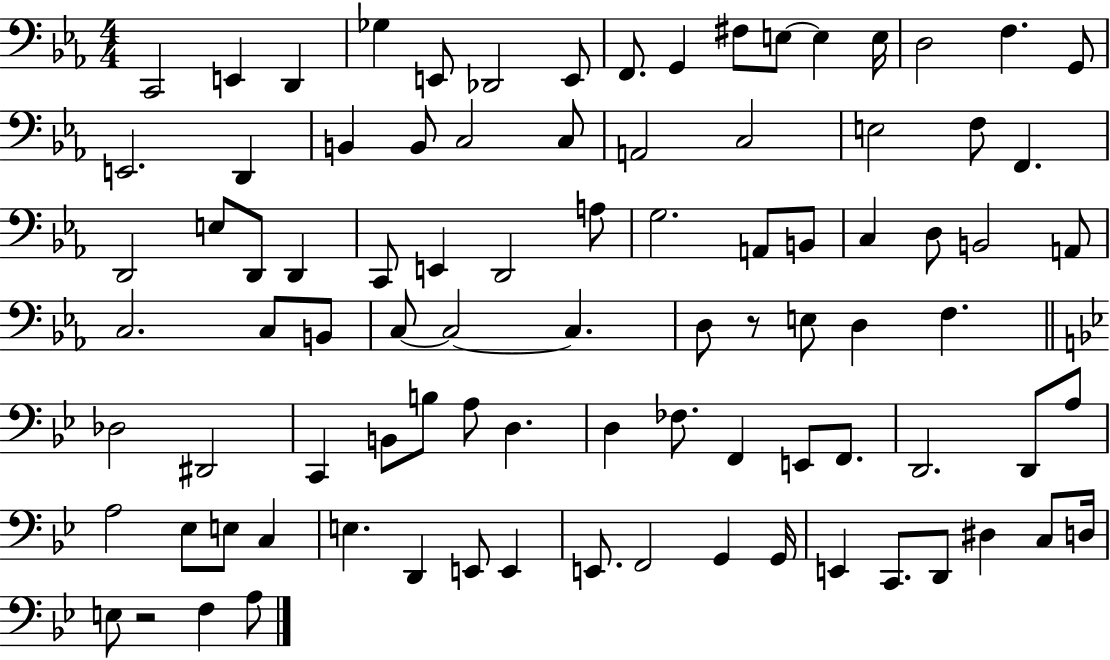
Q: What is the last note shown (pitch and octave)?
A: A3